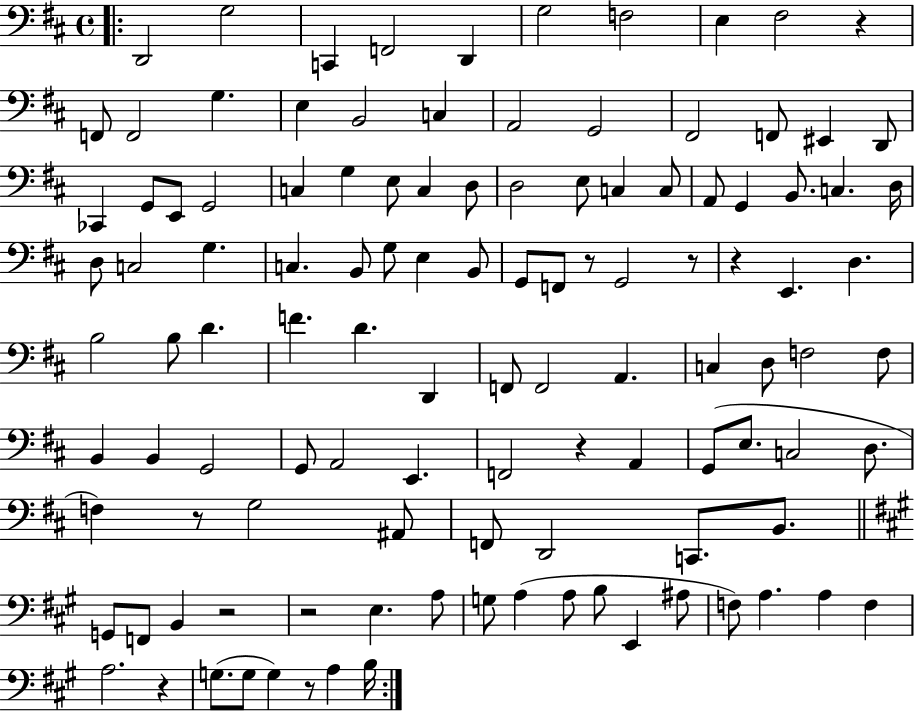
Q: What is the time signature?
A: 4/4